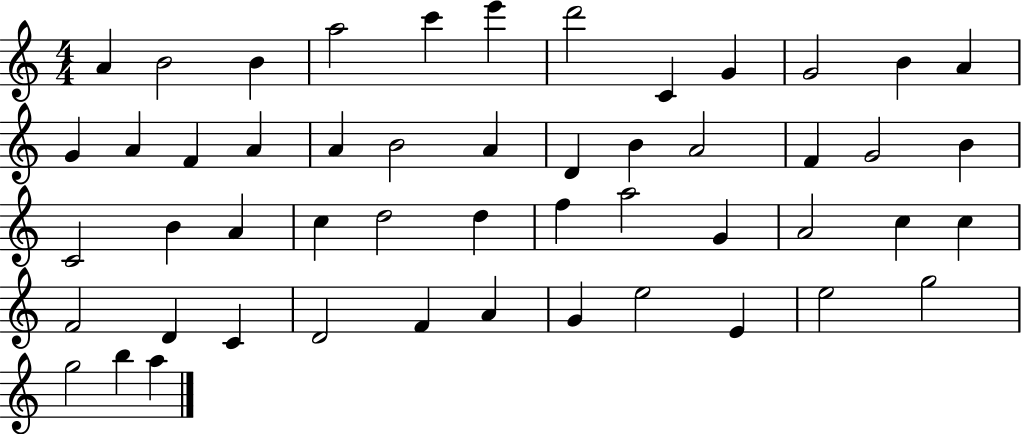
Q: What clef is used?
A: treble